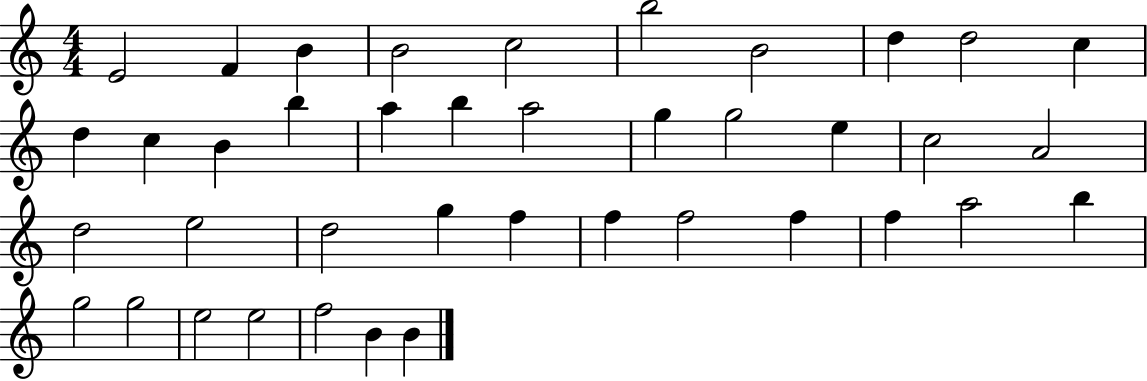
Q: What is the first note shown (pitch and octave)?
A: E4